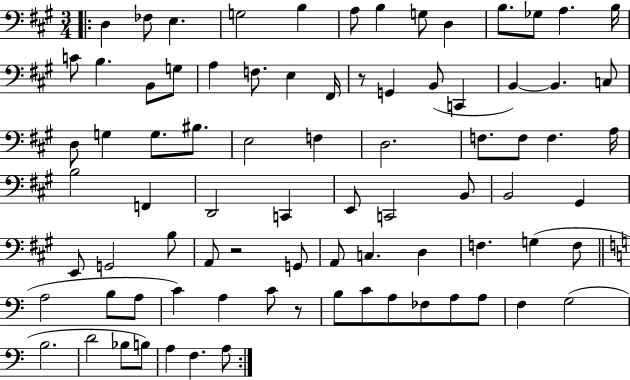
D3/q Fb3/e E3/q. G3/h B3/q A3/e B3/q G3/e D3/q B3/e. Gb3/e A3/q. B3/s C4/e B3/q. B2/e G3/e A3/q F3/e. E3/q F#2/s R/e G2/q B2/e C2/q B2/q B2/q. C3/e D3/e G3/q G3/e. B#3/e. E3/h F3/q D3/h. F3/e. F3/e F3/q. A3/s B3/h F2/q D2/h C2/q E2/e C2/h B2/e B2/h G#2/q E2/e G2/h B3/e A2/e R/h G2/e A2/e C3/q. D3/q F3/q. G3/q F3/e A3/h B3/e A3/e C4/q A3/q C4/e R/e B3/e C4/e A3/e Fb3/e A3/e A3/e F3/q G3/h B3/h. D4/h Bb3/e B3/e A3/q F3/q. A3/e